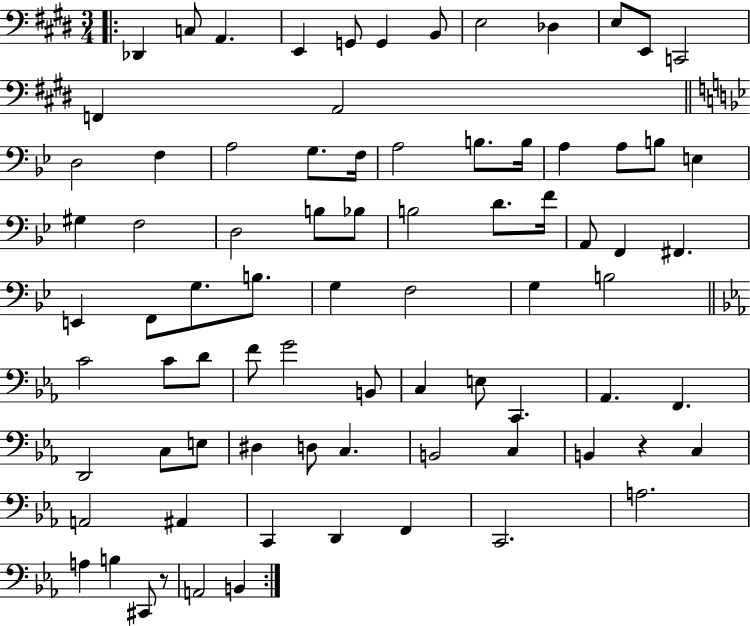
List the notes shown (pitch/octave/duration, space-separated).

Db2/q C3/e A2/q. E2/q G2/e G2/q B2/e E3/h Db3/q E3/e E2/e C2/h F2/q A2/h D3/h F3/q A3/h G3/e. F3/s A3/h B3/e. B3/s A3/q A3/e B3/e E3/q G#3/q F3/h D3/h B3/e Bb3/e B3/h D4/e. F4/s A2/e F2/q F#2/q. E2/q F2/e G3/e. B3/e. G3/q F3/h G3/q B3/h C4/h C4/e D4/e F4/e G4/h B2/e C3/q E3/e C2/q. Ab2/q. F2/q. D2/h C3/e E3/e D#3/q D3/e C3/q. B2/h C3/q B2/q R/q C3/q A2/h A#2/q C2/q D2/q F2/q C2/h. A3/h. A3/q B3/q C#2/e R/e A2/h B2/q